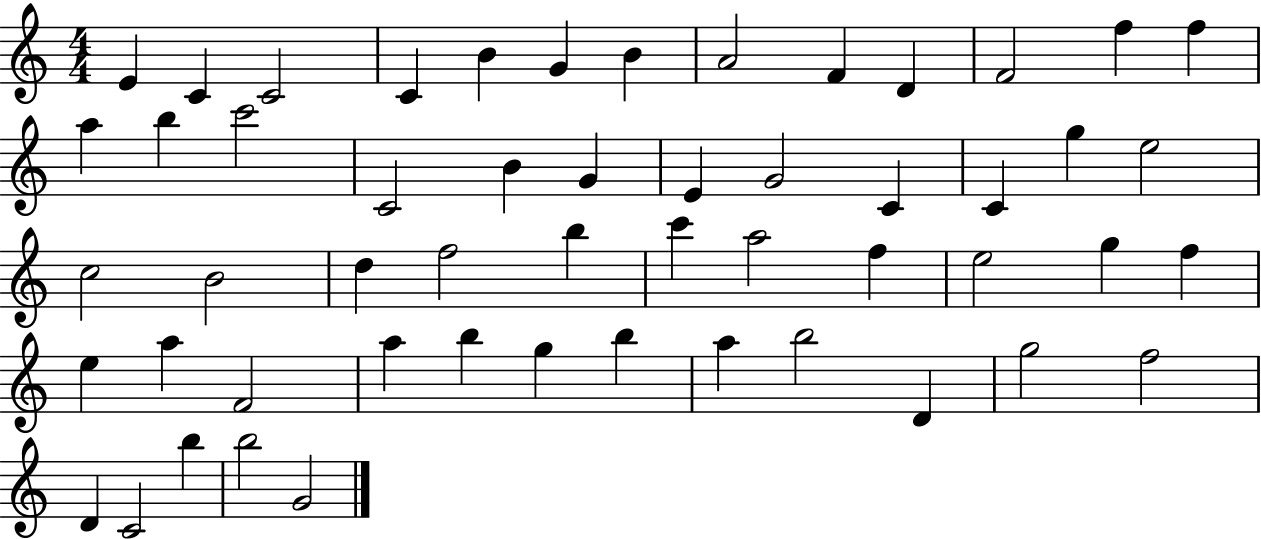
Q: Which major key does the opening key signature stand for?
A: C major